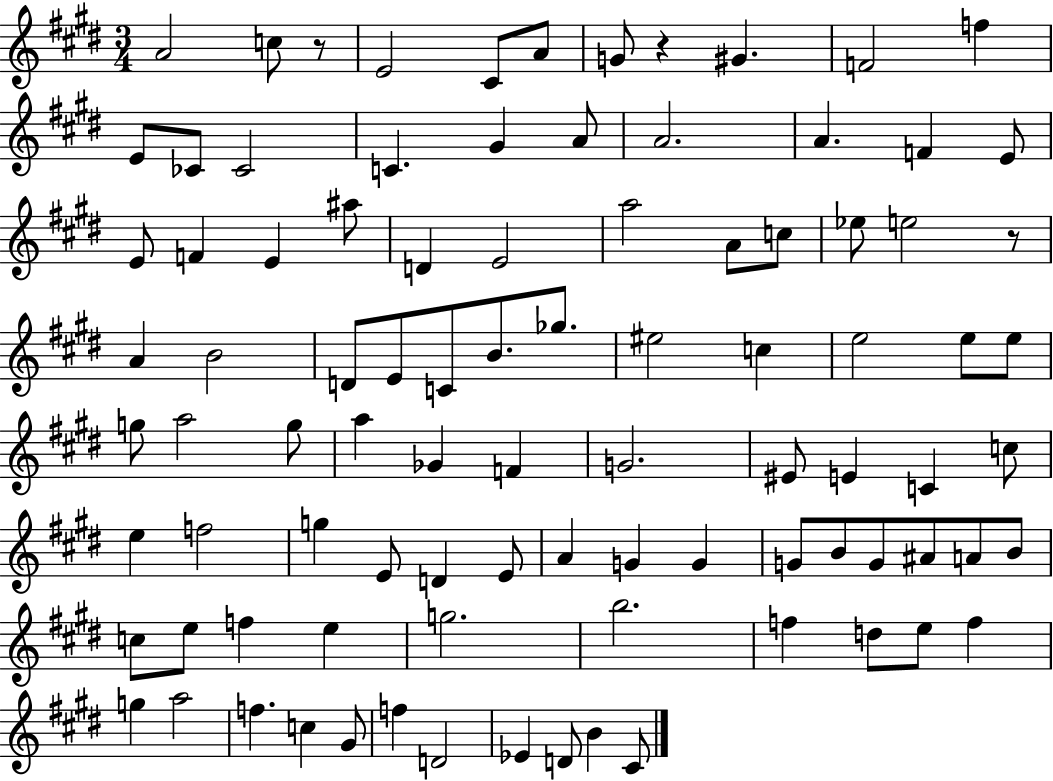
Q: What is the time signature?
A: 3/4